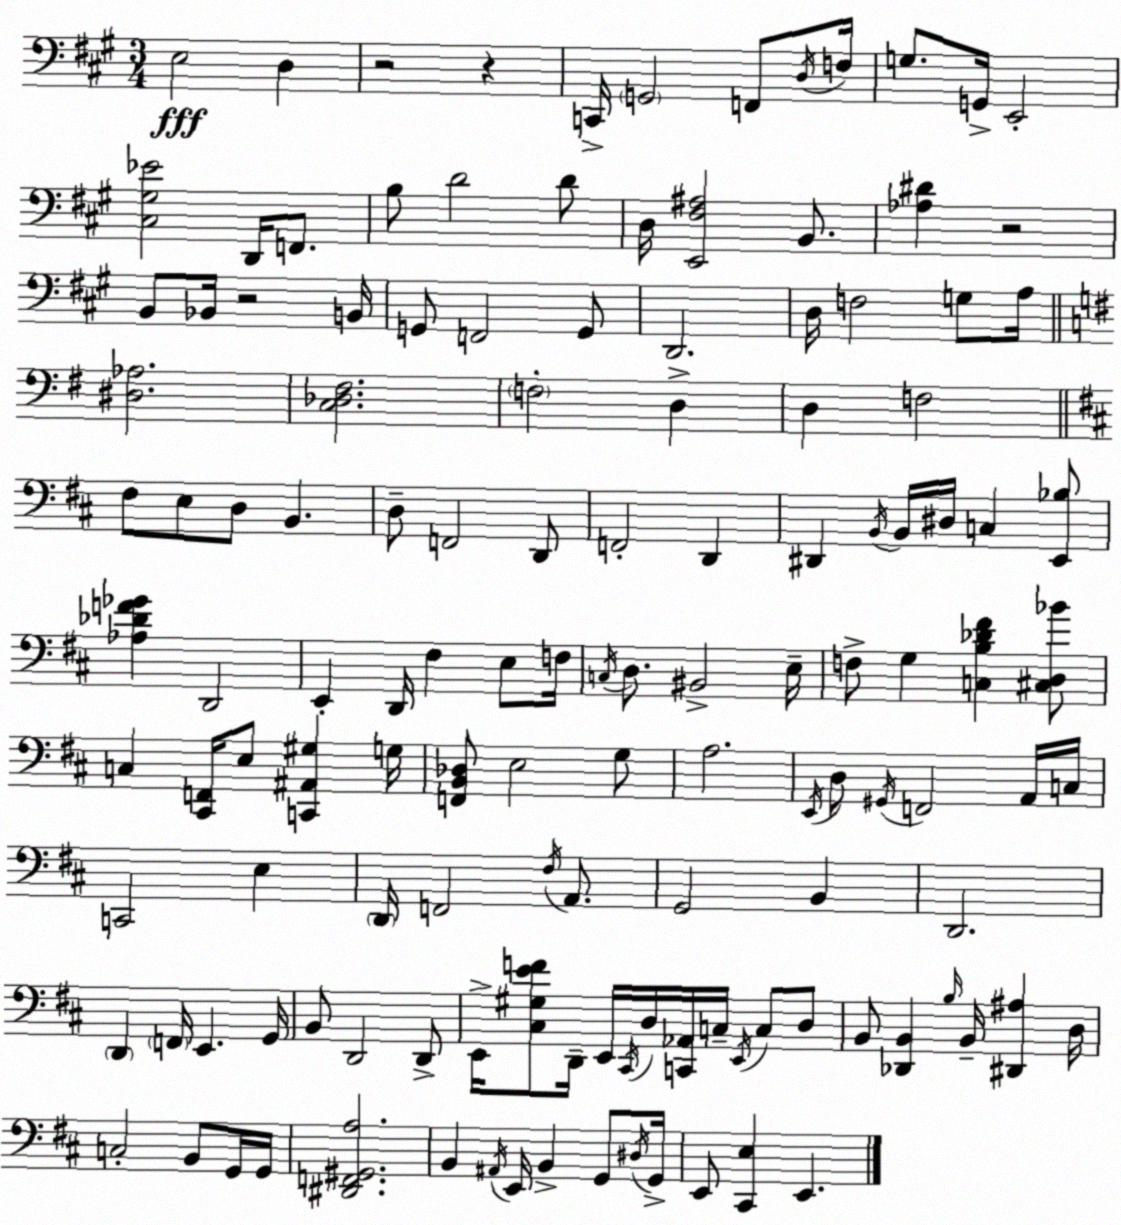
X:1
T:
M:3/4
L:1/8
K:A clef=bass
!fff!E,4 D,2 | z4 z2 | !accent!=C,,/2 =G,,4 =F,, {/D,/2} =F,/2 | =G,3/2 !accent!=G,,/2 .E,,4 |
[C,G,_E]4 D,,/2 =F,,3/2 | B, D4 D | D,/2 [E,,F,^A,]4 B,,3/2 | [_A,^D]2 z4 |
B,, _B,,/2 z4 =B,,/2 | =G,, =F,,4 =G,, | D,,6 | D,/2 =F,4 =G, A,/2 ||
K:G clef=bass
[^D,_A,]6 | [C,_D,F,]6 | .=F,4 !accent!D,2 | D,2 =F,4 ||
K:D clef=bass
F, E, D, B,,3 | !tenuto!D, =F,,4 D,, | .=F,,4 D,,2 | ^D,,2 {/B,,/2} B,,/2 ^D,/2 =C,2 [E,,_B,] |
[_A,_D=F_G]2 =D,,4 | .E,,2 D,,/2 F,2 E, =F,/2 | {/=C,/2} D,3/2 !accent!^B,,4 !tenuto!E,/2 | !accent!=F, G,2 [=C,B,_D^F]2 [^C,=D,_B] |
=C,2 [^C,,=F,,]/2 E, [=C,,^A,,^G,]2 =G,/2 | [=F,,B,,_D,] E,4 G, | A,6 | {/E,,/2} D, {/^G,,/2} =F,,4 A,,/2 =C,/2 |
=C,,4 E,2 | D,,/2 =F,,4 {/^F,/2} A,,3/2 | G,,4 B,,2 | D,,6 |
D,,2 =F,,/2 E,,3 G,,/2 | B,, D,,4 !accent!D,, | !accent!E,,/2 [C,^G,E=F] !tenuto!D,,/2 E,,/2 {/C,,/2} D,/2 [=C,,_A,,]/2 !tenuto!=C,/2 {/E,,/2} =C, D, | B,, [_D,,B,,]2 {B,/2} !tenuto!B,,/2 [^D,,^A,]2 =D,/2 |
.=C,4 B,, G,,/2 G,,/2 | [^D,,=F,,^G,,A,]6 | B,,2 {/^A,,/2} E,,/2 !accent!B,,2 G,, {/^D,/2} !accent!G,,/2 | E,, [C,,E,]2 E,,3 |]